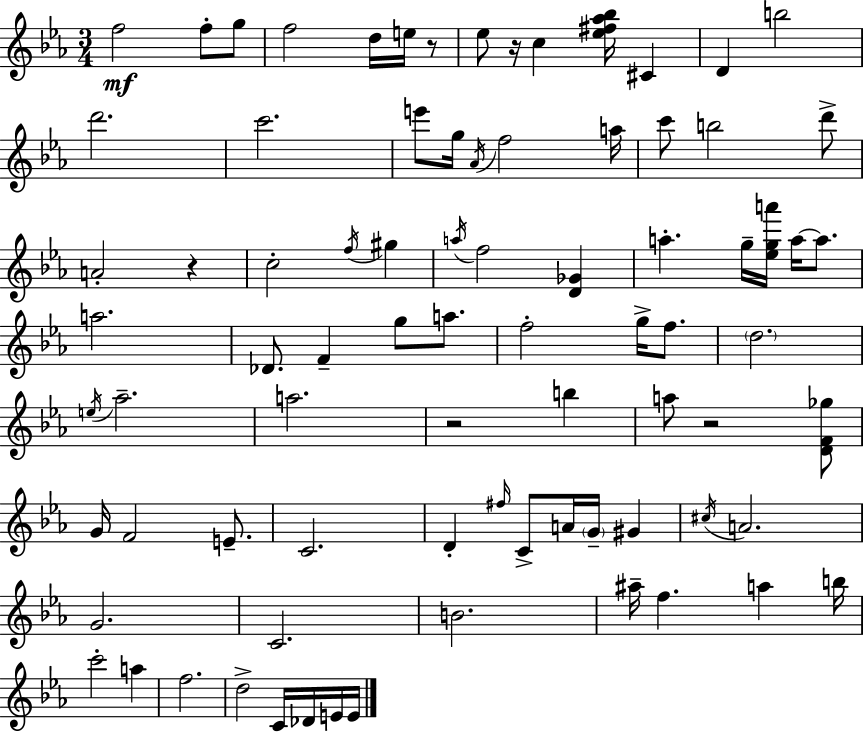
{
  \clef treble
  \numericTimeSignature
  \time 3/4
  \key c \minor
  f''2\mf f''8-. g''8 | f''2 d''16 e''16 r8 | ees''8 r16 c''4 <ees'' fis'' aes'' bes''>16 cis'4 | d'4 b''2 | \break d'''2. | c'''2. | e'''8 g''16 \acciaccatura { aes'16 } f''2 a''16 | c'''8 b''2 d'''8-> | \break a'2-. r4 | c''2-. \acciaccatura { f''16 } gis''4 | \acciaccatura { a''16 } f''2 <d' ges'>4 | a''4.-. g''16-- <ees'' g'' a'''>16 a''16~ a''8. | \break a''2. | des'8. f'4-- g''8 a''8. | f''2-. g''16-> f''8. | \parenthesize d''2. | \break \acciaccatura { e''16 } aes''2.-- | a''2. | r2 b''4 | a''8 r2 <d' f' ges''>8 | \break g'16 f'2 e'8.-- | c'2. | d'4-. \grace { fis''16 } c'8-> a'16 \parenthesize g'16-- gis'4 | \acciaccatura { cis''16 } a'2. | \break g'2. | c'2. | b'2. | ais''16-- f''4. a''4 b''16 | \break c'''2-. a''4 | f''2. | d''2-> c'16 des'16 e'16 e'16 | \bar "|."
}